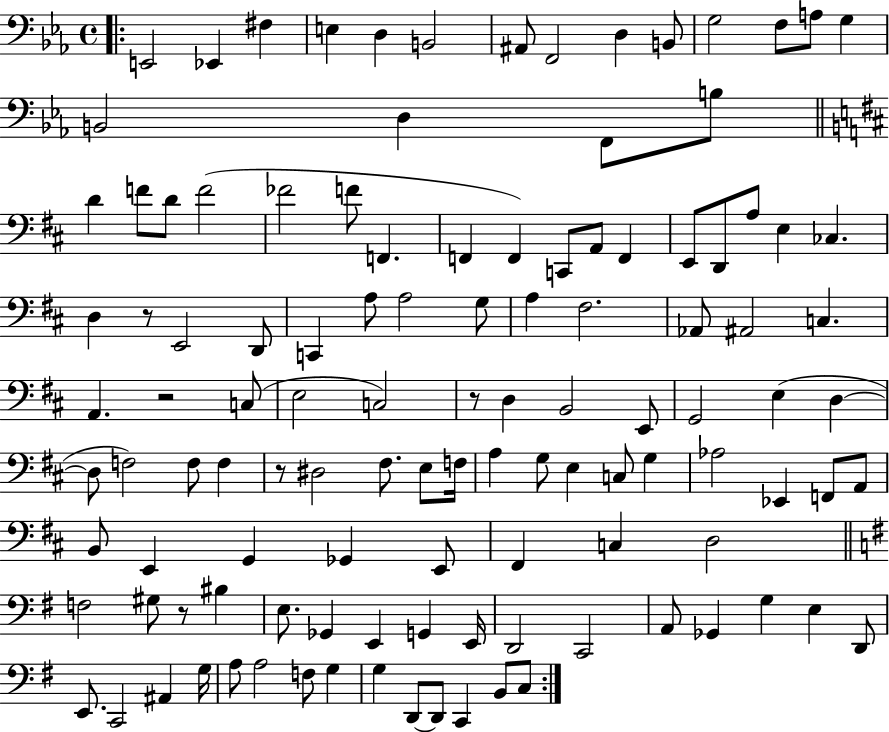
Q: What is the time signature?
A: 4/4